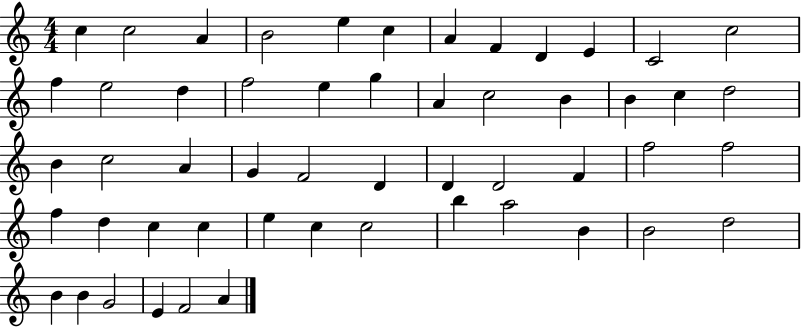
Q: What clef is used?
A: treble